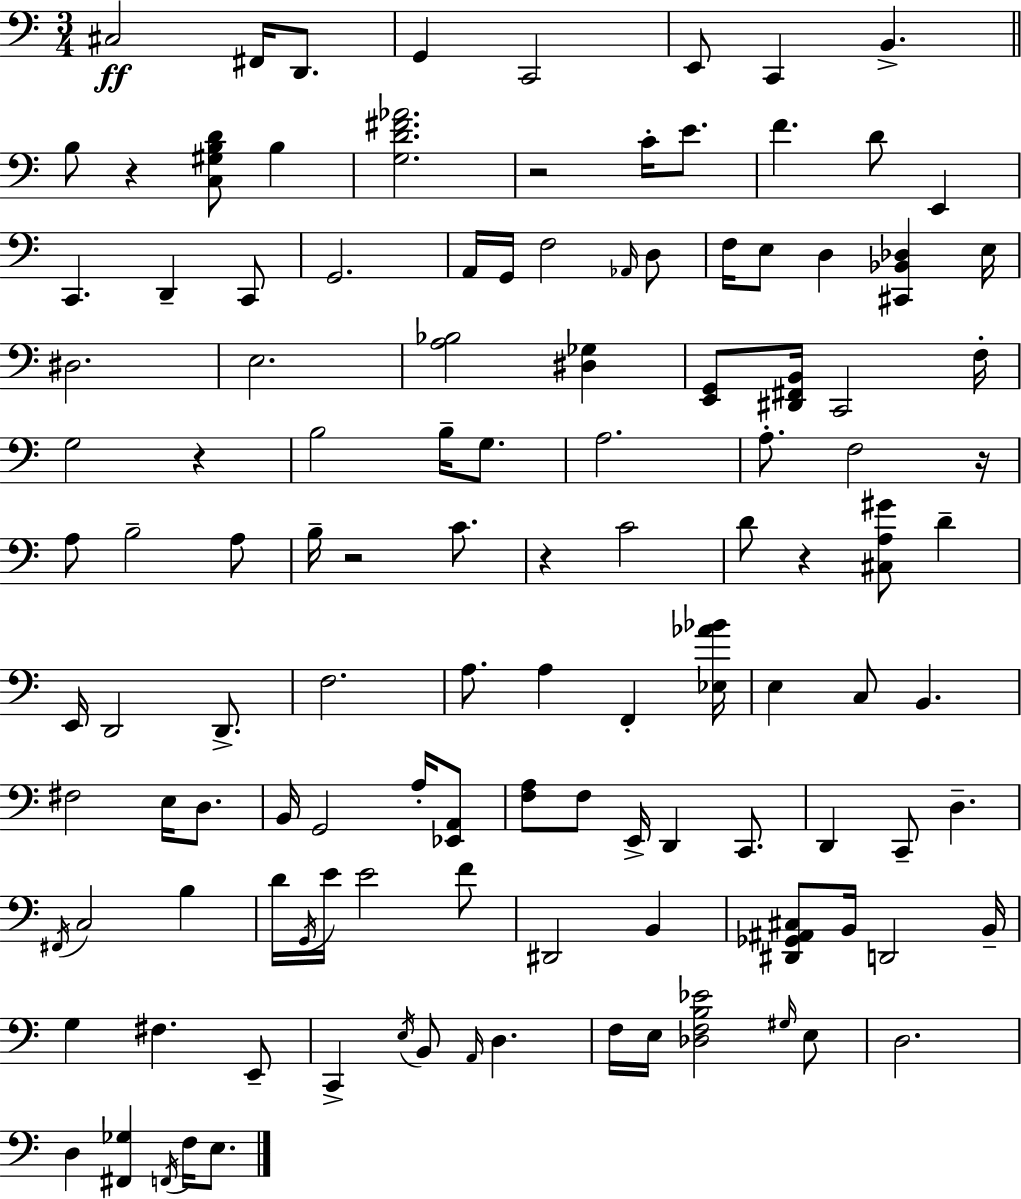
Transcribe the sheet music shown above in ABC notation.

X:1
T:
M:3/4
L:1/8
K:C clef=bass
!ff!^C,4 ^F,,/2 D,,3/2 | G,,2 C,,4 | E,, C,,2 !accent!B,,3 ||
K:C clef=bass
B, z2 [C,^G,B,D] B,2 | [G,D^F_A]6 | z4 .C/2 E3/2 | F3 D E,,2 |
C,,3 !tenuto!D,,2 C,, | G,,6 | A,,/2 G,,/2 F,4 {_A,,/2} D, | F,/2 E, D,2 [^C,,_B,,_D,]2 E,/2 |
^D,6 | E,6 | [A,_B,]4 [^D,_G,]2 | [E,,G,,] [^D,,^F,,B,,]/2 C,,4 .=F,/2 |
G,4 z2 | B,4 !tenuto!B,/2 G,3/2 | A,6 | .A,3/2 F,4 z/2 |
A, !tenuto!B,4 A, | !tenuto!B,/2 z4 C3/2 | z2 C4 | D z2 [^C,A,^G] !tenuto!D2 |
E,,/2 D,,4 !accent!D,,3/2 | F,6 | A,3/2 A,2 .F,,2 [_E,_A_B]/2 | E,2 C, B,,3 |
^F,4 E,/2 D,3/2 | B,,/2 G,,4 .A,/2 [_E,,A,,] | [F,A,] F, !accent!E,,/2 D,,2 C,,3/2 | D,,2 !tenuto!C,, !tenuto!D,3 |
{/^F,,/2} C,4 B,2 | D/2 {/G,,/2} E/2 E4 F | ^D,,4 B,,2 | [^D,,_G,,^A,,^C,] B,,/2 =D,,4 !tenuto!B,,/2 |
G,2 ^F,3 !tenuto!E,, | !accent!C,,2 {/E,/2} B,, {A,,/2} D,3 | F,/2 E,/2 [_D,F,B,_E]4 {^G,/2} =E, | D,6 |
D,2 [^F,,_G,]2 {/=F,,/2} =F,/2 E,3/2 |]